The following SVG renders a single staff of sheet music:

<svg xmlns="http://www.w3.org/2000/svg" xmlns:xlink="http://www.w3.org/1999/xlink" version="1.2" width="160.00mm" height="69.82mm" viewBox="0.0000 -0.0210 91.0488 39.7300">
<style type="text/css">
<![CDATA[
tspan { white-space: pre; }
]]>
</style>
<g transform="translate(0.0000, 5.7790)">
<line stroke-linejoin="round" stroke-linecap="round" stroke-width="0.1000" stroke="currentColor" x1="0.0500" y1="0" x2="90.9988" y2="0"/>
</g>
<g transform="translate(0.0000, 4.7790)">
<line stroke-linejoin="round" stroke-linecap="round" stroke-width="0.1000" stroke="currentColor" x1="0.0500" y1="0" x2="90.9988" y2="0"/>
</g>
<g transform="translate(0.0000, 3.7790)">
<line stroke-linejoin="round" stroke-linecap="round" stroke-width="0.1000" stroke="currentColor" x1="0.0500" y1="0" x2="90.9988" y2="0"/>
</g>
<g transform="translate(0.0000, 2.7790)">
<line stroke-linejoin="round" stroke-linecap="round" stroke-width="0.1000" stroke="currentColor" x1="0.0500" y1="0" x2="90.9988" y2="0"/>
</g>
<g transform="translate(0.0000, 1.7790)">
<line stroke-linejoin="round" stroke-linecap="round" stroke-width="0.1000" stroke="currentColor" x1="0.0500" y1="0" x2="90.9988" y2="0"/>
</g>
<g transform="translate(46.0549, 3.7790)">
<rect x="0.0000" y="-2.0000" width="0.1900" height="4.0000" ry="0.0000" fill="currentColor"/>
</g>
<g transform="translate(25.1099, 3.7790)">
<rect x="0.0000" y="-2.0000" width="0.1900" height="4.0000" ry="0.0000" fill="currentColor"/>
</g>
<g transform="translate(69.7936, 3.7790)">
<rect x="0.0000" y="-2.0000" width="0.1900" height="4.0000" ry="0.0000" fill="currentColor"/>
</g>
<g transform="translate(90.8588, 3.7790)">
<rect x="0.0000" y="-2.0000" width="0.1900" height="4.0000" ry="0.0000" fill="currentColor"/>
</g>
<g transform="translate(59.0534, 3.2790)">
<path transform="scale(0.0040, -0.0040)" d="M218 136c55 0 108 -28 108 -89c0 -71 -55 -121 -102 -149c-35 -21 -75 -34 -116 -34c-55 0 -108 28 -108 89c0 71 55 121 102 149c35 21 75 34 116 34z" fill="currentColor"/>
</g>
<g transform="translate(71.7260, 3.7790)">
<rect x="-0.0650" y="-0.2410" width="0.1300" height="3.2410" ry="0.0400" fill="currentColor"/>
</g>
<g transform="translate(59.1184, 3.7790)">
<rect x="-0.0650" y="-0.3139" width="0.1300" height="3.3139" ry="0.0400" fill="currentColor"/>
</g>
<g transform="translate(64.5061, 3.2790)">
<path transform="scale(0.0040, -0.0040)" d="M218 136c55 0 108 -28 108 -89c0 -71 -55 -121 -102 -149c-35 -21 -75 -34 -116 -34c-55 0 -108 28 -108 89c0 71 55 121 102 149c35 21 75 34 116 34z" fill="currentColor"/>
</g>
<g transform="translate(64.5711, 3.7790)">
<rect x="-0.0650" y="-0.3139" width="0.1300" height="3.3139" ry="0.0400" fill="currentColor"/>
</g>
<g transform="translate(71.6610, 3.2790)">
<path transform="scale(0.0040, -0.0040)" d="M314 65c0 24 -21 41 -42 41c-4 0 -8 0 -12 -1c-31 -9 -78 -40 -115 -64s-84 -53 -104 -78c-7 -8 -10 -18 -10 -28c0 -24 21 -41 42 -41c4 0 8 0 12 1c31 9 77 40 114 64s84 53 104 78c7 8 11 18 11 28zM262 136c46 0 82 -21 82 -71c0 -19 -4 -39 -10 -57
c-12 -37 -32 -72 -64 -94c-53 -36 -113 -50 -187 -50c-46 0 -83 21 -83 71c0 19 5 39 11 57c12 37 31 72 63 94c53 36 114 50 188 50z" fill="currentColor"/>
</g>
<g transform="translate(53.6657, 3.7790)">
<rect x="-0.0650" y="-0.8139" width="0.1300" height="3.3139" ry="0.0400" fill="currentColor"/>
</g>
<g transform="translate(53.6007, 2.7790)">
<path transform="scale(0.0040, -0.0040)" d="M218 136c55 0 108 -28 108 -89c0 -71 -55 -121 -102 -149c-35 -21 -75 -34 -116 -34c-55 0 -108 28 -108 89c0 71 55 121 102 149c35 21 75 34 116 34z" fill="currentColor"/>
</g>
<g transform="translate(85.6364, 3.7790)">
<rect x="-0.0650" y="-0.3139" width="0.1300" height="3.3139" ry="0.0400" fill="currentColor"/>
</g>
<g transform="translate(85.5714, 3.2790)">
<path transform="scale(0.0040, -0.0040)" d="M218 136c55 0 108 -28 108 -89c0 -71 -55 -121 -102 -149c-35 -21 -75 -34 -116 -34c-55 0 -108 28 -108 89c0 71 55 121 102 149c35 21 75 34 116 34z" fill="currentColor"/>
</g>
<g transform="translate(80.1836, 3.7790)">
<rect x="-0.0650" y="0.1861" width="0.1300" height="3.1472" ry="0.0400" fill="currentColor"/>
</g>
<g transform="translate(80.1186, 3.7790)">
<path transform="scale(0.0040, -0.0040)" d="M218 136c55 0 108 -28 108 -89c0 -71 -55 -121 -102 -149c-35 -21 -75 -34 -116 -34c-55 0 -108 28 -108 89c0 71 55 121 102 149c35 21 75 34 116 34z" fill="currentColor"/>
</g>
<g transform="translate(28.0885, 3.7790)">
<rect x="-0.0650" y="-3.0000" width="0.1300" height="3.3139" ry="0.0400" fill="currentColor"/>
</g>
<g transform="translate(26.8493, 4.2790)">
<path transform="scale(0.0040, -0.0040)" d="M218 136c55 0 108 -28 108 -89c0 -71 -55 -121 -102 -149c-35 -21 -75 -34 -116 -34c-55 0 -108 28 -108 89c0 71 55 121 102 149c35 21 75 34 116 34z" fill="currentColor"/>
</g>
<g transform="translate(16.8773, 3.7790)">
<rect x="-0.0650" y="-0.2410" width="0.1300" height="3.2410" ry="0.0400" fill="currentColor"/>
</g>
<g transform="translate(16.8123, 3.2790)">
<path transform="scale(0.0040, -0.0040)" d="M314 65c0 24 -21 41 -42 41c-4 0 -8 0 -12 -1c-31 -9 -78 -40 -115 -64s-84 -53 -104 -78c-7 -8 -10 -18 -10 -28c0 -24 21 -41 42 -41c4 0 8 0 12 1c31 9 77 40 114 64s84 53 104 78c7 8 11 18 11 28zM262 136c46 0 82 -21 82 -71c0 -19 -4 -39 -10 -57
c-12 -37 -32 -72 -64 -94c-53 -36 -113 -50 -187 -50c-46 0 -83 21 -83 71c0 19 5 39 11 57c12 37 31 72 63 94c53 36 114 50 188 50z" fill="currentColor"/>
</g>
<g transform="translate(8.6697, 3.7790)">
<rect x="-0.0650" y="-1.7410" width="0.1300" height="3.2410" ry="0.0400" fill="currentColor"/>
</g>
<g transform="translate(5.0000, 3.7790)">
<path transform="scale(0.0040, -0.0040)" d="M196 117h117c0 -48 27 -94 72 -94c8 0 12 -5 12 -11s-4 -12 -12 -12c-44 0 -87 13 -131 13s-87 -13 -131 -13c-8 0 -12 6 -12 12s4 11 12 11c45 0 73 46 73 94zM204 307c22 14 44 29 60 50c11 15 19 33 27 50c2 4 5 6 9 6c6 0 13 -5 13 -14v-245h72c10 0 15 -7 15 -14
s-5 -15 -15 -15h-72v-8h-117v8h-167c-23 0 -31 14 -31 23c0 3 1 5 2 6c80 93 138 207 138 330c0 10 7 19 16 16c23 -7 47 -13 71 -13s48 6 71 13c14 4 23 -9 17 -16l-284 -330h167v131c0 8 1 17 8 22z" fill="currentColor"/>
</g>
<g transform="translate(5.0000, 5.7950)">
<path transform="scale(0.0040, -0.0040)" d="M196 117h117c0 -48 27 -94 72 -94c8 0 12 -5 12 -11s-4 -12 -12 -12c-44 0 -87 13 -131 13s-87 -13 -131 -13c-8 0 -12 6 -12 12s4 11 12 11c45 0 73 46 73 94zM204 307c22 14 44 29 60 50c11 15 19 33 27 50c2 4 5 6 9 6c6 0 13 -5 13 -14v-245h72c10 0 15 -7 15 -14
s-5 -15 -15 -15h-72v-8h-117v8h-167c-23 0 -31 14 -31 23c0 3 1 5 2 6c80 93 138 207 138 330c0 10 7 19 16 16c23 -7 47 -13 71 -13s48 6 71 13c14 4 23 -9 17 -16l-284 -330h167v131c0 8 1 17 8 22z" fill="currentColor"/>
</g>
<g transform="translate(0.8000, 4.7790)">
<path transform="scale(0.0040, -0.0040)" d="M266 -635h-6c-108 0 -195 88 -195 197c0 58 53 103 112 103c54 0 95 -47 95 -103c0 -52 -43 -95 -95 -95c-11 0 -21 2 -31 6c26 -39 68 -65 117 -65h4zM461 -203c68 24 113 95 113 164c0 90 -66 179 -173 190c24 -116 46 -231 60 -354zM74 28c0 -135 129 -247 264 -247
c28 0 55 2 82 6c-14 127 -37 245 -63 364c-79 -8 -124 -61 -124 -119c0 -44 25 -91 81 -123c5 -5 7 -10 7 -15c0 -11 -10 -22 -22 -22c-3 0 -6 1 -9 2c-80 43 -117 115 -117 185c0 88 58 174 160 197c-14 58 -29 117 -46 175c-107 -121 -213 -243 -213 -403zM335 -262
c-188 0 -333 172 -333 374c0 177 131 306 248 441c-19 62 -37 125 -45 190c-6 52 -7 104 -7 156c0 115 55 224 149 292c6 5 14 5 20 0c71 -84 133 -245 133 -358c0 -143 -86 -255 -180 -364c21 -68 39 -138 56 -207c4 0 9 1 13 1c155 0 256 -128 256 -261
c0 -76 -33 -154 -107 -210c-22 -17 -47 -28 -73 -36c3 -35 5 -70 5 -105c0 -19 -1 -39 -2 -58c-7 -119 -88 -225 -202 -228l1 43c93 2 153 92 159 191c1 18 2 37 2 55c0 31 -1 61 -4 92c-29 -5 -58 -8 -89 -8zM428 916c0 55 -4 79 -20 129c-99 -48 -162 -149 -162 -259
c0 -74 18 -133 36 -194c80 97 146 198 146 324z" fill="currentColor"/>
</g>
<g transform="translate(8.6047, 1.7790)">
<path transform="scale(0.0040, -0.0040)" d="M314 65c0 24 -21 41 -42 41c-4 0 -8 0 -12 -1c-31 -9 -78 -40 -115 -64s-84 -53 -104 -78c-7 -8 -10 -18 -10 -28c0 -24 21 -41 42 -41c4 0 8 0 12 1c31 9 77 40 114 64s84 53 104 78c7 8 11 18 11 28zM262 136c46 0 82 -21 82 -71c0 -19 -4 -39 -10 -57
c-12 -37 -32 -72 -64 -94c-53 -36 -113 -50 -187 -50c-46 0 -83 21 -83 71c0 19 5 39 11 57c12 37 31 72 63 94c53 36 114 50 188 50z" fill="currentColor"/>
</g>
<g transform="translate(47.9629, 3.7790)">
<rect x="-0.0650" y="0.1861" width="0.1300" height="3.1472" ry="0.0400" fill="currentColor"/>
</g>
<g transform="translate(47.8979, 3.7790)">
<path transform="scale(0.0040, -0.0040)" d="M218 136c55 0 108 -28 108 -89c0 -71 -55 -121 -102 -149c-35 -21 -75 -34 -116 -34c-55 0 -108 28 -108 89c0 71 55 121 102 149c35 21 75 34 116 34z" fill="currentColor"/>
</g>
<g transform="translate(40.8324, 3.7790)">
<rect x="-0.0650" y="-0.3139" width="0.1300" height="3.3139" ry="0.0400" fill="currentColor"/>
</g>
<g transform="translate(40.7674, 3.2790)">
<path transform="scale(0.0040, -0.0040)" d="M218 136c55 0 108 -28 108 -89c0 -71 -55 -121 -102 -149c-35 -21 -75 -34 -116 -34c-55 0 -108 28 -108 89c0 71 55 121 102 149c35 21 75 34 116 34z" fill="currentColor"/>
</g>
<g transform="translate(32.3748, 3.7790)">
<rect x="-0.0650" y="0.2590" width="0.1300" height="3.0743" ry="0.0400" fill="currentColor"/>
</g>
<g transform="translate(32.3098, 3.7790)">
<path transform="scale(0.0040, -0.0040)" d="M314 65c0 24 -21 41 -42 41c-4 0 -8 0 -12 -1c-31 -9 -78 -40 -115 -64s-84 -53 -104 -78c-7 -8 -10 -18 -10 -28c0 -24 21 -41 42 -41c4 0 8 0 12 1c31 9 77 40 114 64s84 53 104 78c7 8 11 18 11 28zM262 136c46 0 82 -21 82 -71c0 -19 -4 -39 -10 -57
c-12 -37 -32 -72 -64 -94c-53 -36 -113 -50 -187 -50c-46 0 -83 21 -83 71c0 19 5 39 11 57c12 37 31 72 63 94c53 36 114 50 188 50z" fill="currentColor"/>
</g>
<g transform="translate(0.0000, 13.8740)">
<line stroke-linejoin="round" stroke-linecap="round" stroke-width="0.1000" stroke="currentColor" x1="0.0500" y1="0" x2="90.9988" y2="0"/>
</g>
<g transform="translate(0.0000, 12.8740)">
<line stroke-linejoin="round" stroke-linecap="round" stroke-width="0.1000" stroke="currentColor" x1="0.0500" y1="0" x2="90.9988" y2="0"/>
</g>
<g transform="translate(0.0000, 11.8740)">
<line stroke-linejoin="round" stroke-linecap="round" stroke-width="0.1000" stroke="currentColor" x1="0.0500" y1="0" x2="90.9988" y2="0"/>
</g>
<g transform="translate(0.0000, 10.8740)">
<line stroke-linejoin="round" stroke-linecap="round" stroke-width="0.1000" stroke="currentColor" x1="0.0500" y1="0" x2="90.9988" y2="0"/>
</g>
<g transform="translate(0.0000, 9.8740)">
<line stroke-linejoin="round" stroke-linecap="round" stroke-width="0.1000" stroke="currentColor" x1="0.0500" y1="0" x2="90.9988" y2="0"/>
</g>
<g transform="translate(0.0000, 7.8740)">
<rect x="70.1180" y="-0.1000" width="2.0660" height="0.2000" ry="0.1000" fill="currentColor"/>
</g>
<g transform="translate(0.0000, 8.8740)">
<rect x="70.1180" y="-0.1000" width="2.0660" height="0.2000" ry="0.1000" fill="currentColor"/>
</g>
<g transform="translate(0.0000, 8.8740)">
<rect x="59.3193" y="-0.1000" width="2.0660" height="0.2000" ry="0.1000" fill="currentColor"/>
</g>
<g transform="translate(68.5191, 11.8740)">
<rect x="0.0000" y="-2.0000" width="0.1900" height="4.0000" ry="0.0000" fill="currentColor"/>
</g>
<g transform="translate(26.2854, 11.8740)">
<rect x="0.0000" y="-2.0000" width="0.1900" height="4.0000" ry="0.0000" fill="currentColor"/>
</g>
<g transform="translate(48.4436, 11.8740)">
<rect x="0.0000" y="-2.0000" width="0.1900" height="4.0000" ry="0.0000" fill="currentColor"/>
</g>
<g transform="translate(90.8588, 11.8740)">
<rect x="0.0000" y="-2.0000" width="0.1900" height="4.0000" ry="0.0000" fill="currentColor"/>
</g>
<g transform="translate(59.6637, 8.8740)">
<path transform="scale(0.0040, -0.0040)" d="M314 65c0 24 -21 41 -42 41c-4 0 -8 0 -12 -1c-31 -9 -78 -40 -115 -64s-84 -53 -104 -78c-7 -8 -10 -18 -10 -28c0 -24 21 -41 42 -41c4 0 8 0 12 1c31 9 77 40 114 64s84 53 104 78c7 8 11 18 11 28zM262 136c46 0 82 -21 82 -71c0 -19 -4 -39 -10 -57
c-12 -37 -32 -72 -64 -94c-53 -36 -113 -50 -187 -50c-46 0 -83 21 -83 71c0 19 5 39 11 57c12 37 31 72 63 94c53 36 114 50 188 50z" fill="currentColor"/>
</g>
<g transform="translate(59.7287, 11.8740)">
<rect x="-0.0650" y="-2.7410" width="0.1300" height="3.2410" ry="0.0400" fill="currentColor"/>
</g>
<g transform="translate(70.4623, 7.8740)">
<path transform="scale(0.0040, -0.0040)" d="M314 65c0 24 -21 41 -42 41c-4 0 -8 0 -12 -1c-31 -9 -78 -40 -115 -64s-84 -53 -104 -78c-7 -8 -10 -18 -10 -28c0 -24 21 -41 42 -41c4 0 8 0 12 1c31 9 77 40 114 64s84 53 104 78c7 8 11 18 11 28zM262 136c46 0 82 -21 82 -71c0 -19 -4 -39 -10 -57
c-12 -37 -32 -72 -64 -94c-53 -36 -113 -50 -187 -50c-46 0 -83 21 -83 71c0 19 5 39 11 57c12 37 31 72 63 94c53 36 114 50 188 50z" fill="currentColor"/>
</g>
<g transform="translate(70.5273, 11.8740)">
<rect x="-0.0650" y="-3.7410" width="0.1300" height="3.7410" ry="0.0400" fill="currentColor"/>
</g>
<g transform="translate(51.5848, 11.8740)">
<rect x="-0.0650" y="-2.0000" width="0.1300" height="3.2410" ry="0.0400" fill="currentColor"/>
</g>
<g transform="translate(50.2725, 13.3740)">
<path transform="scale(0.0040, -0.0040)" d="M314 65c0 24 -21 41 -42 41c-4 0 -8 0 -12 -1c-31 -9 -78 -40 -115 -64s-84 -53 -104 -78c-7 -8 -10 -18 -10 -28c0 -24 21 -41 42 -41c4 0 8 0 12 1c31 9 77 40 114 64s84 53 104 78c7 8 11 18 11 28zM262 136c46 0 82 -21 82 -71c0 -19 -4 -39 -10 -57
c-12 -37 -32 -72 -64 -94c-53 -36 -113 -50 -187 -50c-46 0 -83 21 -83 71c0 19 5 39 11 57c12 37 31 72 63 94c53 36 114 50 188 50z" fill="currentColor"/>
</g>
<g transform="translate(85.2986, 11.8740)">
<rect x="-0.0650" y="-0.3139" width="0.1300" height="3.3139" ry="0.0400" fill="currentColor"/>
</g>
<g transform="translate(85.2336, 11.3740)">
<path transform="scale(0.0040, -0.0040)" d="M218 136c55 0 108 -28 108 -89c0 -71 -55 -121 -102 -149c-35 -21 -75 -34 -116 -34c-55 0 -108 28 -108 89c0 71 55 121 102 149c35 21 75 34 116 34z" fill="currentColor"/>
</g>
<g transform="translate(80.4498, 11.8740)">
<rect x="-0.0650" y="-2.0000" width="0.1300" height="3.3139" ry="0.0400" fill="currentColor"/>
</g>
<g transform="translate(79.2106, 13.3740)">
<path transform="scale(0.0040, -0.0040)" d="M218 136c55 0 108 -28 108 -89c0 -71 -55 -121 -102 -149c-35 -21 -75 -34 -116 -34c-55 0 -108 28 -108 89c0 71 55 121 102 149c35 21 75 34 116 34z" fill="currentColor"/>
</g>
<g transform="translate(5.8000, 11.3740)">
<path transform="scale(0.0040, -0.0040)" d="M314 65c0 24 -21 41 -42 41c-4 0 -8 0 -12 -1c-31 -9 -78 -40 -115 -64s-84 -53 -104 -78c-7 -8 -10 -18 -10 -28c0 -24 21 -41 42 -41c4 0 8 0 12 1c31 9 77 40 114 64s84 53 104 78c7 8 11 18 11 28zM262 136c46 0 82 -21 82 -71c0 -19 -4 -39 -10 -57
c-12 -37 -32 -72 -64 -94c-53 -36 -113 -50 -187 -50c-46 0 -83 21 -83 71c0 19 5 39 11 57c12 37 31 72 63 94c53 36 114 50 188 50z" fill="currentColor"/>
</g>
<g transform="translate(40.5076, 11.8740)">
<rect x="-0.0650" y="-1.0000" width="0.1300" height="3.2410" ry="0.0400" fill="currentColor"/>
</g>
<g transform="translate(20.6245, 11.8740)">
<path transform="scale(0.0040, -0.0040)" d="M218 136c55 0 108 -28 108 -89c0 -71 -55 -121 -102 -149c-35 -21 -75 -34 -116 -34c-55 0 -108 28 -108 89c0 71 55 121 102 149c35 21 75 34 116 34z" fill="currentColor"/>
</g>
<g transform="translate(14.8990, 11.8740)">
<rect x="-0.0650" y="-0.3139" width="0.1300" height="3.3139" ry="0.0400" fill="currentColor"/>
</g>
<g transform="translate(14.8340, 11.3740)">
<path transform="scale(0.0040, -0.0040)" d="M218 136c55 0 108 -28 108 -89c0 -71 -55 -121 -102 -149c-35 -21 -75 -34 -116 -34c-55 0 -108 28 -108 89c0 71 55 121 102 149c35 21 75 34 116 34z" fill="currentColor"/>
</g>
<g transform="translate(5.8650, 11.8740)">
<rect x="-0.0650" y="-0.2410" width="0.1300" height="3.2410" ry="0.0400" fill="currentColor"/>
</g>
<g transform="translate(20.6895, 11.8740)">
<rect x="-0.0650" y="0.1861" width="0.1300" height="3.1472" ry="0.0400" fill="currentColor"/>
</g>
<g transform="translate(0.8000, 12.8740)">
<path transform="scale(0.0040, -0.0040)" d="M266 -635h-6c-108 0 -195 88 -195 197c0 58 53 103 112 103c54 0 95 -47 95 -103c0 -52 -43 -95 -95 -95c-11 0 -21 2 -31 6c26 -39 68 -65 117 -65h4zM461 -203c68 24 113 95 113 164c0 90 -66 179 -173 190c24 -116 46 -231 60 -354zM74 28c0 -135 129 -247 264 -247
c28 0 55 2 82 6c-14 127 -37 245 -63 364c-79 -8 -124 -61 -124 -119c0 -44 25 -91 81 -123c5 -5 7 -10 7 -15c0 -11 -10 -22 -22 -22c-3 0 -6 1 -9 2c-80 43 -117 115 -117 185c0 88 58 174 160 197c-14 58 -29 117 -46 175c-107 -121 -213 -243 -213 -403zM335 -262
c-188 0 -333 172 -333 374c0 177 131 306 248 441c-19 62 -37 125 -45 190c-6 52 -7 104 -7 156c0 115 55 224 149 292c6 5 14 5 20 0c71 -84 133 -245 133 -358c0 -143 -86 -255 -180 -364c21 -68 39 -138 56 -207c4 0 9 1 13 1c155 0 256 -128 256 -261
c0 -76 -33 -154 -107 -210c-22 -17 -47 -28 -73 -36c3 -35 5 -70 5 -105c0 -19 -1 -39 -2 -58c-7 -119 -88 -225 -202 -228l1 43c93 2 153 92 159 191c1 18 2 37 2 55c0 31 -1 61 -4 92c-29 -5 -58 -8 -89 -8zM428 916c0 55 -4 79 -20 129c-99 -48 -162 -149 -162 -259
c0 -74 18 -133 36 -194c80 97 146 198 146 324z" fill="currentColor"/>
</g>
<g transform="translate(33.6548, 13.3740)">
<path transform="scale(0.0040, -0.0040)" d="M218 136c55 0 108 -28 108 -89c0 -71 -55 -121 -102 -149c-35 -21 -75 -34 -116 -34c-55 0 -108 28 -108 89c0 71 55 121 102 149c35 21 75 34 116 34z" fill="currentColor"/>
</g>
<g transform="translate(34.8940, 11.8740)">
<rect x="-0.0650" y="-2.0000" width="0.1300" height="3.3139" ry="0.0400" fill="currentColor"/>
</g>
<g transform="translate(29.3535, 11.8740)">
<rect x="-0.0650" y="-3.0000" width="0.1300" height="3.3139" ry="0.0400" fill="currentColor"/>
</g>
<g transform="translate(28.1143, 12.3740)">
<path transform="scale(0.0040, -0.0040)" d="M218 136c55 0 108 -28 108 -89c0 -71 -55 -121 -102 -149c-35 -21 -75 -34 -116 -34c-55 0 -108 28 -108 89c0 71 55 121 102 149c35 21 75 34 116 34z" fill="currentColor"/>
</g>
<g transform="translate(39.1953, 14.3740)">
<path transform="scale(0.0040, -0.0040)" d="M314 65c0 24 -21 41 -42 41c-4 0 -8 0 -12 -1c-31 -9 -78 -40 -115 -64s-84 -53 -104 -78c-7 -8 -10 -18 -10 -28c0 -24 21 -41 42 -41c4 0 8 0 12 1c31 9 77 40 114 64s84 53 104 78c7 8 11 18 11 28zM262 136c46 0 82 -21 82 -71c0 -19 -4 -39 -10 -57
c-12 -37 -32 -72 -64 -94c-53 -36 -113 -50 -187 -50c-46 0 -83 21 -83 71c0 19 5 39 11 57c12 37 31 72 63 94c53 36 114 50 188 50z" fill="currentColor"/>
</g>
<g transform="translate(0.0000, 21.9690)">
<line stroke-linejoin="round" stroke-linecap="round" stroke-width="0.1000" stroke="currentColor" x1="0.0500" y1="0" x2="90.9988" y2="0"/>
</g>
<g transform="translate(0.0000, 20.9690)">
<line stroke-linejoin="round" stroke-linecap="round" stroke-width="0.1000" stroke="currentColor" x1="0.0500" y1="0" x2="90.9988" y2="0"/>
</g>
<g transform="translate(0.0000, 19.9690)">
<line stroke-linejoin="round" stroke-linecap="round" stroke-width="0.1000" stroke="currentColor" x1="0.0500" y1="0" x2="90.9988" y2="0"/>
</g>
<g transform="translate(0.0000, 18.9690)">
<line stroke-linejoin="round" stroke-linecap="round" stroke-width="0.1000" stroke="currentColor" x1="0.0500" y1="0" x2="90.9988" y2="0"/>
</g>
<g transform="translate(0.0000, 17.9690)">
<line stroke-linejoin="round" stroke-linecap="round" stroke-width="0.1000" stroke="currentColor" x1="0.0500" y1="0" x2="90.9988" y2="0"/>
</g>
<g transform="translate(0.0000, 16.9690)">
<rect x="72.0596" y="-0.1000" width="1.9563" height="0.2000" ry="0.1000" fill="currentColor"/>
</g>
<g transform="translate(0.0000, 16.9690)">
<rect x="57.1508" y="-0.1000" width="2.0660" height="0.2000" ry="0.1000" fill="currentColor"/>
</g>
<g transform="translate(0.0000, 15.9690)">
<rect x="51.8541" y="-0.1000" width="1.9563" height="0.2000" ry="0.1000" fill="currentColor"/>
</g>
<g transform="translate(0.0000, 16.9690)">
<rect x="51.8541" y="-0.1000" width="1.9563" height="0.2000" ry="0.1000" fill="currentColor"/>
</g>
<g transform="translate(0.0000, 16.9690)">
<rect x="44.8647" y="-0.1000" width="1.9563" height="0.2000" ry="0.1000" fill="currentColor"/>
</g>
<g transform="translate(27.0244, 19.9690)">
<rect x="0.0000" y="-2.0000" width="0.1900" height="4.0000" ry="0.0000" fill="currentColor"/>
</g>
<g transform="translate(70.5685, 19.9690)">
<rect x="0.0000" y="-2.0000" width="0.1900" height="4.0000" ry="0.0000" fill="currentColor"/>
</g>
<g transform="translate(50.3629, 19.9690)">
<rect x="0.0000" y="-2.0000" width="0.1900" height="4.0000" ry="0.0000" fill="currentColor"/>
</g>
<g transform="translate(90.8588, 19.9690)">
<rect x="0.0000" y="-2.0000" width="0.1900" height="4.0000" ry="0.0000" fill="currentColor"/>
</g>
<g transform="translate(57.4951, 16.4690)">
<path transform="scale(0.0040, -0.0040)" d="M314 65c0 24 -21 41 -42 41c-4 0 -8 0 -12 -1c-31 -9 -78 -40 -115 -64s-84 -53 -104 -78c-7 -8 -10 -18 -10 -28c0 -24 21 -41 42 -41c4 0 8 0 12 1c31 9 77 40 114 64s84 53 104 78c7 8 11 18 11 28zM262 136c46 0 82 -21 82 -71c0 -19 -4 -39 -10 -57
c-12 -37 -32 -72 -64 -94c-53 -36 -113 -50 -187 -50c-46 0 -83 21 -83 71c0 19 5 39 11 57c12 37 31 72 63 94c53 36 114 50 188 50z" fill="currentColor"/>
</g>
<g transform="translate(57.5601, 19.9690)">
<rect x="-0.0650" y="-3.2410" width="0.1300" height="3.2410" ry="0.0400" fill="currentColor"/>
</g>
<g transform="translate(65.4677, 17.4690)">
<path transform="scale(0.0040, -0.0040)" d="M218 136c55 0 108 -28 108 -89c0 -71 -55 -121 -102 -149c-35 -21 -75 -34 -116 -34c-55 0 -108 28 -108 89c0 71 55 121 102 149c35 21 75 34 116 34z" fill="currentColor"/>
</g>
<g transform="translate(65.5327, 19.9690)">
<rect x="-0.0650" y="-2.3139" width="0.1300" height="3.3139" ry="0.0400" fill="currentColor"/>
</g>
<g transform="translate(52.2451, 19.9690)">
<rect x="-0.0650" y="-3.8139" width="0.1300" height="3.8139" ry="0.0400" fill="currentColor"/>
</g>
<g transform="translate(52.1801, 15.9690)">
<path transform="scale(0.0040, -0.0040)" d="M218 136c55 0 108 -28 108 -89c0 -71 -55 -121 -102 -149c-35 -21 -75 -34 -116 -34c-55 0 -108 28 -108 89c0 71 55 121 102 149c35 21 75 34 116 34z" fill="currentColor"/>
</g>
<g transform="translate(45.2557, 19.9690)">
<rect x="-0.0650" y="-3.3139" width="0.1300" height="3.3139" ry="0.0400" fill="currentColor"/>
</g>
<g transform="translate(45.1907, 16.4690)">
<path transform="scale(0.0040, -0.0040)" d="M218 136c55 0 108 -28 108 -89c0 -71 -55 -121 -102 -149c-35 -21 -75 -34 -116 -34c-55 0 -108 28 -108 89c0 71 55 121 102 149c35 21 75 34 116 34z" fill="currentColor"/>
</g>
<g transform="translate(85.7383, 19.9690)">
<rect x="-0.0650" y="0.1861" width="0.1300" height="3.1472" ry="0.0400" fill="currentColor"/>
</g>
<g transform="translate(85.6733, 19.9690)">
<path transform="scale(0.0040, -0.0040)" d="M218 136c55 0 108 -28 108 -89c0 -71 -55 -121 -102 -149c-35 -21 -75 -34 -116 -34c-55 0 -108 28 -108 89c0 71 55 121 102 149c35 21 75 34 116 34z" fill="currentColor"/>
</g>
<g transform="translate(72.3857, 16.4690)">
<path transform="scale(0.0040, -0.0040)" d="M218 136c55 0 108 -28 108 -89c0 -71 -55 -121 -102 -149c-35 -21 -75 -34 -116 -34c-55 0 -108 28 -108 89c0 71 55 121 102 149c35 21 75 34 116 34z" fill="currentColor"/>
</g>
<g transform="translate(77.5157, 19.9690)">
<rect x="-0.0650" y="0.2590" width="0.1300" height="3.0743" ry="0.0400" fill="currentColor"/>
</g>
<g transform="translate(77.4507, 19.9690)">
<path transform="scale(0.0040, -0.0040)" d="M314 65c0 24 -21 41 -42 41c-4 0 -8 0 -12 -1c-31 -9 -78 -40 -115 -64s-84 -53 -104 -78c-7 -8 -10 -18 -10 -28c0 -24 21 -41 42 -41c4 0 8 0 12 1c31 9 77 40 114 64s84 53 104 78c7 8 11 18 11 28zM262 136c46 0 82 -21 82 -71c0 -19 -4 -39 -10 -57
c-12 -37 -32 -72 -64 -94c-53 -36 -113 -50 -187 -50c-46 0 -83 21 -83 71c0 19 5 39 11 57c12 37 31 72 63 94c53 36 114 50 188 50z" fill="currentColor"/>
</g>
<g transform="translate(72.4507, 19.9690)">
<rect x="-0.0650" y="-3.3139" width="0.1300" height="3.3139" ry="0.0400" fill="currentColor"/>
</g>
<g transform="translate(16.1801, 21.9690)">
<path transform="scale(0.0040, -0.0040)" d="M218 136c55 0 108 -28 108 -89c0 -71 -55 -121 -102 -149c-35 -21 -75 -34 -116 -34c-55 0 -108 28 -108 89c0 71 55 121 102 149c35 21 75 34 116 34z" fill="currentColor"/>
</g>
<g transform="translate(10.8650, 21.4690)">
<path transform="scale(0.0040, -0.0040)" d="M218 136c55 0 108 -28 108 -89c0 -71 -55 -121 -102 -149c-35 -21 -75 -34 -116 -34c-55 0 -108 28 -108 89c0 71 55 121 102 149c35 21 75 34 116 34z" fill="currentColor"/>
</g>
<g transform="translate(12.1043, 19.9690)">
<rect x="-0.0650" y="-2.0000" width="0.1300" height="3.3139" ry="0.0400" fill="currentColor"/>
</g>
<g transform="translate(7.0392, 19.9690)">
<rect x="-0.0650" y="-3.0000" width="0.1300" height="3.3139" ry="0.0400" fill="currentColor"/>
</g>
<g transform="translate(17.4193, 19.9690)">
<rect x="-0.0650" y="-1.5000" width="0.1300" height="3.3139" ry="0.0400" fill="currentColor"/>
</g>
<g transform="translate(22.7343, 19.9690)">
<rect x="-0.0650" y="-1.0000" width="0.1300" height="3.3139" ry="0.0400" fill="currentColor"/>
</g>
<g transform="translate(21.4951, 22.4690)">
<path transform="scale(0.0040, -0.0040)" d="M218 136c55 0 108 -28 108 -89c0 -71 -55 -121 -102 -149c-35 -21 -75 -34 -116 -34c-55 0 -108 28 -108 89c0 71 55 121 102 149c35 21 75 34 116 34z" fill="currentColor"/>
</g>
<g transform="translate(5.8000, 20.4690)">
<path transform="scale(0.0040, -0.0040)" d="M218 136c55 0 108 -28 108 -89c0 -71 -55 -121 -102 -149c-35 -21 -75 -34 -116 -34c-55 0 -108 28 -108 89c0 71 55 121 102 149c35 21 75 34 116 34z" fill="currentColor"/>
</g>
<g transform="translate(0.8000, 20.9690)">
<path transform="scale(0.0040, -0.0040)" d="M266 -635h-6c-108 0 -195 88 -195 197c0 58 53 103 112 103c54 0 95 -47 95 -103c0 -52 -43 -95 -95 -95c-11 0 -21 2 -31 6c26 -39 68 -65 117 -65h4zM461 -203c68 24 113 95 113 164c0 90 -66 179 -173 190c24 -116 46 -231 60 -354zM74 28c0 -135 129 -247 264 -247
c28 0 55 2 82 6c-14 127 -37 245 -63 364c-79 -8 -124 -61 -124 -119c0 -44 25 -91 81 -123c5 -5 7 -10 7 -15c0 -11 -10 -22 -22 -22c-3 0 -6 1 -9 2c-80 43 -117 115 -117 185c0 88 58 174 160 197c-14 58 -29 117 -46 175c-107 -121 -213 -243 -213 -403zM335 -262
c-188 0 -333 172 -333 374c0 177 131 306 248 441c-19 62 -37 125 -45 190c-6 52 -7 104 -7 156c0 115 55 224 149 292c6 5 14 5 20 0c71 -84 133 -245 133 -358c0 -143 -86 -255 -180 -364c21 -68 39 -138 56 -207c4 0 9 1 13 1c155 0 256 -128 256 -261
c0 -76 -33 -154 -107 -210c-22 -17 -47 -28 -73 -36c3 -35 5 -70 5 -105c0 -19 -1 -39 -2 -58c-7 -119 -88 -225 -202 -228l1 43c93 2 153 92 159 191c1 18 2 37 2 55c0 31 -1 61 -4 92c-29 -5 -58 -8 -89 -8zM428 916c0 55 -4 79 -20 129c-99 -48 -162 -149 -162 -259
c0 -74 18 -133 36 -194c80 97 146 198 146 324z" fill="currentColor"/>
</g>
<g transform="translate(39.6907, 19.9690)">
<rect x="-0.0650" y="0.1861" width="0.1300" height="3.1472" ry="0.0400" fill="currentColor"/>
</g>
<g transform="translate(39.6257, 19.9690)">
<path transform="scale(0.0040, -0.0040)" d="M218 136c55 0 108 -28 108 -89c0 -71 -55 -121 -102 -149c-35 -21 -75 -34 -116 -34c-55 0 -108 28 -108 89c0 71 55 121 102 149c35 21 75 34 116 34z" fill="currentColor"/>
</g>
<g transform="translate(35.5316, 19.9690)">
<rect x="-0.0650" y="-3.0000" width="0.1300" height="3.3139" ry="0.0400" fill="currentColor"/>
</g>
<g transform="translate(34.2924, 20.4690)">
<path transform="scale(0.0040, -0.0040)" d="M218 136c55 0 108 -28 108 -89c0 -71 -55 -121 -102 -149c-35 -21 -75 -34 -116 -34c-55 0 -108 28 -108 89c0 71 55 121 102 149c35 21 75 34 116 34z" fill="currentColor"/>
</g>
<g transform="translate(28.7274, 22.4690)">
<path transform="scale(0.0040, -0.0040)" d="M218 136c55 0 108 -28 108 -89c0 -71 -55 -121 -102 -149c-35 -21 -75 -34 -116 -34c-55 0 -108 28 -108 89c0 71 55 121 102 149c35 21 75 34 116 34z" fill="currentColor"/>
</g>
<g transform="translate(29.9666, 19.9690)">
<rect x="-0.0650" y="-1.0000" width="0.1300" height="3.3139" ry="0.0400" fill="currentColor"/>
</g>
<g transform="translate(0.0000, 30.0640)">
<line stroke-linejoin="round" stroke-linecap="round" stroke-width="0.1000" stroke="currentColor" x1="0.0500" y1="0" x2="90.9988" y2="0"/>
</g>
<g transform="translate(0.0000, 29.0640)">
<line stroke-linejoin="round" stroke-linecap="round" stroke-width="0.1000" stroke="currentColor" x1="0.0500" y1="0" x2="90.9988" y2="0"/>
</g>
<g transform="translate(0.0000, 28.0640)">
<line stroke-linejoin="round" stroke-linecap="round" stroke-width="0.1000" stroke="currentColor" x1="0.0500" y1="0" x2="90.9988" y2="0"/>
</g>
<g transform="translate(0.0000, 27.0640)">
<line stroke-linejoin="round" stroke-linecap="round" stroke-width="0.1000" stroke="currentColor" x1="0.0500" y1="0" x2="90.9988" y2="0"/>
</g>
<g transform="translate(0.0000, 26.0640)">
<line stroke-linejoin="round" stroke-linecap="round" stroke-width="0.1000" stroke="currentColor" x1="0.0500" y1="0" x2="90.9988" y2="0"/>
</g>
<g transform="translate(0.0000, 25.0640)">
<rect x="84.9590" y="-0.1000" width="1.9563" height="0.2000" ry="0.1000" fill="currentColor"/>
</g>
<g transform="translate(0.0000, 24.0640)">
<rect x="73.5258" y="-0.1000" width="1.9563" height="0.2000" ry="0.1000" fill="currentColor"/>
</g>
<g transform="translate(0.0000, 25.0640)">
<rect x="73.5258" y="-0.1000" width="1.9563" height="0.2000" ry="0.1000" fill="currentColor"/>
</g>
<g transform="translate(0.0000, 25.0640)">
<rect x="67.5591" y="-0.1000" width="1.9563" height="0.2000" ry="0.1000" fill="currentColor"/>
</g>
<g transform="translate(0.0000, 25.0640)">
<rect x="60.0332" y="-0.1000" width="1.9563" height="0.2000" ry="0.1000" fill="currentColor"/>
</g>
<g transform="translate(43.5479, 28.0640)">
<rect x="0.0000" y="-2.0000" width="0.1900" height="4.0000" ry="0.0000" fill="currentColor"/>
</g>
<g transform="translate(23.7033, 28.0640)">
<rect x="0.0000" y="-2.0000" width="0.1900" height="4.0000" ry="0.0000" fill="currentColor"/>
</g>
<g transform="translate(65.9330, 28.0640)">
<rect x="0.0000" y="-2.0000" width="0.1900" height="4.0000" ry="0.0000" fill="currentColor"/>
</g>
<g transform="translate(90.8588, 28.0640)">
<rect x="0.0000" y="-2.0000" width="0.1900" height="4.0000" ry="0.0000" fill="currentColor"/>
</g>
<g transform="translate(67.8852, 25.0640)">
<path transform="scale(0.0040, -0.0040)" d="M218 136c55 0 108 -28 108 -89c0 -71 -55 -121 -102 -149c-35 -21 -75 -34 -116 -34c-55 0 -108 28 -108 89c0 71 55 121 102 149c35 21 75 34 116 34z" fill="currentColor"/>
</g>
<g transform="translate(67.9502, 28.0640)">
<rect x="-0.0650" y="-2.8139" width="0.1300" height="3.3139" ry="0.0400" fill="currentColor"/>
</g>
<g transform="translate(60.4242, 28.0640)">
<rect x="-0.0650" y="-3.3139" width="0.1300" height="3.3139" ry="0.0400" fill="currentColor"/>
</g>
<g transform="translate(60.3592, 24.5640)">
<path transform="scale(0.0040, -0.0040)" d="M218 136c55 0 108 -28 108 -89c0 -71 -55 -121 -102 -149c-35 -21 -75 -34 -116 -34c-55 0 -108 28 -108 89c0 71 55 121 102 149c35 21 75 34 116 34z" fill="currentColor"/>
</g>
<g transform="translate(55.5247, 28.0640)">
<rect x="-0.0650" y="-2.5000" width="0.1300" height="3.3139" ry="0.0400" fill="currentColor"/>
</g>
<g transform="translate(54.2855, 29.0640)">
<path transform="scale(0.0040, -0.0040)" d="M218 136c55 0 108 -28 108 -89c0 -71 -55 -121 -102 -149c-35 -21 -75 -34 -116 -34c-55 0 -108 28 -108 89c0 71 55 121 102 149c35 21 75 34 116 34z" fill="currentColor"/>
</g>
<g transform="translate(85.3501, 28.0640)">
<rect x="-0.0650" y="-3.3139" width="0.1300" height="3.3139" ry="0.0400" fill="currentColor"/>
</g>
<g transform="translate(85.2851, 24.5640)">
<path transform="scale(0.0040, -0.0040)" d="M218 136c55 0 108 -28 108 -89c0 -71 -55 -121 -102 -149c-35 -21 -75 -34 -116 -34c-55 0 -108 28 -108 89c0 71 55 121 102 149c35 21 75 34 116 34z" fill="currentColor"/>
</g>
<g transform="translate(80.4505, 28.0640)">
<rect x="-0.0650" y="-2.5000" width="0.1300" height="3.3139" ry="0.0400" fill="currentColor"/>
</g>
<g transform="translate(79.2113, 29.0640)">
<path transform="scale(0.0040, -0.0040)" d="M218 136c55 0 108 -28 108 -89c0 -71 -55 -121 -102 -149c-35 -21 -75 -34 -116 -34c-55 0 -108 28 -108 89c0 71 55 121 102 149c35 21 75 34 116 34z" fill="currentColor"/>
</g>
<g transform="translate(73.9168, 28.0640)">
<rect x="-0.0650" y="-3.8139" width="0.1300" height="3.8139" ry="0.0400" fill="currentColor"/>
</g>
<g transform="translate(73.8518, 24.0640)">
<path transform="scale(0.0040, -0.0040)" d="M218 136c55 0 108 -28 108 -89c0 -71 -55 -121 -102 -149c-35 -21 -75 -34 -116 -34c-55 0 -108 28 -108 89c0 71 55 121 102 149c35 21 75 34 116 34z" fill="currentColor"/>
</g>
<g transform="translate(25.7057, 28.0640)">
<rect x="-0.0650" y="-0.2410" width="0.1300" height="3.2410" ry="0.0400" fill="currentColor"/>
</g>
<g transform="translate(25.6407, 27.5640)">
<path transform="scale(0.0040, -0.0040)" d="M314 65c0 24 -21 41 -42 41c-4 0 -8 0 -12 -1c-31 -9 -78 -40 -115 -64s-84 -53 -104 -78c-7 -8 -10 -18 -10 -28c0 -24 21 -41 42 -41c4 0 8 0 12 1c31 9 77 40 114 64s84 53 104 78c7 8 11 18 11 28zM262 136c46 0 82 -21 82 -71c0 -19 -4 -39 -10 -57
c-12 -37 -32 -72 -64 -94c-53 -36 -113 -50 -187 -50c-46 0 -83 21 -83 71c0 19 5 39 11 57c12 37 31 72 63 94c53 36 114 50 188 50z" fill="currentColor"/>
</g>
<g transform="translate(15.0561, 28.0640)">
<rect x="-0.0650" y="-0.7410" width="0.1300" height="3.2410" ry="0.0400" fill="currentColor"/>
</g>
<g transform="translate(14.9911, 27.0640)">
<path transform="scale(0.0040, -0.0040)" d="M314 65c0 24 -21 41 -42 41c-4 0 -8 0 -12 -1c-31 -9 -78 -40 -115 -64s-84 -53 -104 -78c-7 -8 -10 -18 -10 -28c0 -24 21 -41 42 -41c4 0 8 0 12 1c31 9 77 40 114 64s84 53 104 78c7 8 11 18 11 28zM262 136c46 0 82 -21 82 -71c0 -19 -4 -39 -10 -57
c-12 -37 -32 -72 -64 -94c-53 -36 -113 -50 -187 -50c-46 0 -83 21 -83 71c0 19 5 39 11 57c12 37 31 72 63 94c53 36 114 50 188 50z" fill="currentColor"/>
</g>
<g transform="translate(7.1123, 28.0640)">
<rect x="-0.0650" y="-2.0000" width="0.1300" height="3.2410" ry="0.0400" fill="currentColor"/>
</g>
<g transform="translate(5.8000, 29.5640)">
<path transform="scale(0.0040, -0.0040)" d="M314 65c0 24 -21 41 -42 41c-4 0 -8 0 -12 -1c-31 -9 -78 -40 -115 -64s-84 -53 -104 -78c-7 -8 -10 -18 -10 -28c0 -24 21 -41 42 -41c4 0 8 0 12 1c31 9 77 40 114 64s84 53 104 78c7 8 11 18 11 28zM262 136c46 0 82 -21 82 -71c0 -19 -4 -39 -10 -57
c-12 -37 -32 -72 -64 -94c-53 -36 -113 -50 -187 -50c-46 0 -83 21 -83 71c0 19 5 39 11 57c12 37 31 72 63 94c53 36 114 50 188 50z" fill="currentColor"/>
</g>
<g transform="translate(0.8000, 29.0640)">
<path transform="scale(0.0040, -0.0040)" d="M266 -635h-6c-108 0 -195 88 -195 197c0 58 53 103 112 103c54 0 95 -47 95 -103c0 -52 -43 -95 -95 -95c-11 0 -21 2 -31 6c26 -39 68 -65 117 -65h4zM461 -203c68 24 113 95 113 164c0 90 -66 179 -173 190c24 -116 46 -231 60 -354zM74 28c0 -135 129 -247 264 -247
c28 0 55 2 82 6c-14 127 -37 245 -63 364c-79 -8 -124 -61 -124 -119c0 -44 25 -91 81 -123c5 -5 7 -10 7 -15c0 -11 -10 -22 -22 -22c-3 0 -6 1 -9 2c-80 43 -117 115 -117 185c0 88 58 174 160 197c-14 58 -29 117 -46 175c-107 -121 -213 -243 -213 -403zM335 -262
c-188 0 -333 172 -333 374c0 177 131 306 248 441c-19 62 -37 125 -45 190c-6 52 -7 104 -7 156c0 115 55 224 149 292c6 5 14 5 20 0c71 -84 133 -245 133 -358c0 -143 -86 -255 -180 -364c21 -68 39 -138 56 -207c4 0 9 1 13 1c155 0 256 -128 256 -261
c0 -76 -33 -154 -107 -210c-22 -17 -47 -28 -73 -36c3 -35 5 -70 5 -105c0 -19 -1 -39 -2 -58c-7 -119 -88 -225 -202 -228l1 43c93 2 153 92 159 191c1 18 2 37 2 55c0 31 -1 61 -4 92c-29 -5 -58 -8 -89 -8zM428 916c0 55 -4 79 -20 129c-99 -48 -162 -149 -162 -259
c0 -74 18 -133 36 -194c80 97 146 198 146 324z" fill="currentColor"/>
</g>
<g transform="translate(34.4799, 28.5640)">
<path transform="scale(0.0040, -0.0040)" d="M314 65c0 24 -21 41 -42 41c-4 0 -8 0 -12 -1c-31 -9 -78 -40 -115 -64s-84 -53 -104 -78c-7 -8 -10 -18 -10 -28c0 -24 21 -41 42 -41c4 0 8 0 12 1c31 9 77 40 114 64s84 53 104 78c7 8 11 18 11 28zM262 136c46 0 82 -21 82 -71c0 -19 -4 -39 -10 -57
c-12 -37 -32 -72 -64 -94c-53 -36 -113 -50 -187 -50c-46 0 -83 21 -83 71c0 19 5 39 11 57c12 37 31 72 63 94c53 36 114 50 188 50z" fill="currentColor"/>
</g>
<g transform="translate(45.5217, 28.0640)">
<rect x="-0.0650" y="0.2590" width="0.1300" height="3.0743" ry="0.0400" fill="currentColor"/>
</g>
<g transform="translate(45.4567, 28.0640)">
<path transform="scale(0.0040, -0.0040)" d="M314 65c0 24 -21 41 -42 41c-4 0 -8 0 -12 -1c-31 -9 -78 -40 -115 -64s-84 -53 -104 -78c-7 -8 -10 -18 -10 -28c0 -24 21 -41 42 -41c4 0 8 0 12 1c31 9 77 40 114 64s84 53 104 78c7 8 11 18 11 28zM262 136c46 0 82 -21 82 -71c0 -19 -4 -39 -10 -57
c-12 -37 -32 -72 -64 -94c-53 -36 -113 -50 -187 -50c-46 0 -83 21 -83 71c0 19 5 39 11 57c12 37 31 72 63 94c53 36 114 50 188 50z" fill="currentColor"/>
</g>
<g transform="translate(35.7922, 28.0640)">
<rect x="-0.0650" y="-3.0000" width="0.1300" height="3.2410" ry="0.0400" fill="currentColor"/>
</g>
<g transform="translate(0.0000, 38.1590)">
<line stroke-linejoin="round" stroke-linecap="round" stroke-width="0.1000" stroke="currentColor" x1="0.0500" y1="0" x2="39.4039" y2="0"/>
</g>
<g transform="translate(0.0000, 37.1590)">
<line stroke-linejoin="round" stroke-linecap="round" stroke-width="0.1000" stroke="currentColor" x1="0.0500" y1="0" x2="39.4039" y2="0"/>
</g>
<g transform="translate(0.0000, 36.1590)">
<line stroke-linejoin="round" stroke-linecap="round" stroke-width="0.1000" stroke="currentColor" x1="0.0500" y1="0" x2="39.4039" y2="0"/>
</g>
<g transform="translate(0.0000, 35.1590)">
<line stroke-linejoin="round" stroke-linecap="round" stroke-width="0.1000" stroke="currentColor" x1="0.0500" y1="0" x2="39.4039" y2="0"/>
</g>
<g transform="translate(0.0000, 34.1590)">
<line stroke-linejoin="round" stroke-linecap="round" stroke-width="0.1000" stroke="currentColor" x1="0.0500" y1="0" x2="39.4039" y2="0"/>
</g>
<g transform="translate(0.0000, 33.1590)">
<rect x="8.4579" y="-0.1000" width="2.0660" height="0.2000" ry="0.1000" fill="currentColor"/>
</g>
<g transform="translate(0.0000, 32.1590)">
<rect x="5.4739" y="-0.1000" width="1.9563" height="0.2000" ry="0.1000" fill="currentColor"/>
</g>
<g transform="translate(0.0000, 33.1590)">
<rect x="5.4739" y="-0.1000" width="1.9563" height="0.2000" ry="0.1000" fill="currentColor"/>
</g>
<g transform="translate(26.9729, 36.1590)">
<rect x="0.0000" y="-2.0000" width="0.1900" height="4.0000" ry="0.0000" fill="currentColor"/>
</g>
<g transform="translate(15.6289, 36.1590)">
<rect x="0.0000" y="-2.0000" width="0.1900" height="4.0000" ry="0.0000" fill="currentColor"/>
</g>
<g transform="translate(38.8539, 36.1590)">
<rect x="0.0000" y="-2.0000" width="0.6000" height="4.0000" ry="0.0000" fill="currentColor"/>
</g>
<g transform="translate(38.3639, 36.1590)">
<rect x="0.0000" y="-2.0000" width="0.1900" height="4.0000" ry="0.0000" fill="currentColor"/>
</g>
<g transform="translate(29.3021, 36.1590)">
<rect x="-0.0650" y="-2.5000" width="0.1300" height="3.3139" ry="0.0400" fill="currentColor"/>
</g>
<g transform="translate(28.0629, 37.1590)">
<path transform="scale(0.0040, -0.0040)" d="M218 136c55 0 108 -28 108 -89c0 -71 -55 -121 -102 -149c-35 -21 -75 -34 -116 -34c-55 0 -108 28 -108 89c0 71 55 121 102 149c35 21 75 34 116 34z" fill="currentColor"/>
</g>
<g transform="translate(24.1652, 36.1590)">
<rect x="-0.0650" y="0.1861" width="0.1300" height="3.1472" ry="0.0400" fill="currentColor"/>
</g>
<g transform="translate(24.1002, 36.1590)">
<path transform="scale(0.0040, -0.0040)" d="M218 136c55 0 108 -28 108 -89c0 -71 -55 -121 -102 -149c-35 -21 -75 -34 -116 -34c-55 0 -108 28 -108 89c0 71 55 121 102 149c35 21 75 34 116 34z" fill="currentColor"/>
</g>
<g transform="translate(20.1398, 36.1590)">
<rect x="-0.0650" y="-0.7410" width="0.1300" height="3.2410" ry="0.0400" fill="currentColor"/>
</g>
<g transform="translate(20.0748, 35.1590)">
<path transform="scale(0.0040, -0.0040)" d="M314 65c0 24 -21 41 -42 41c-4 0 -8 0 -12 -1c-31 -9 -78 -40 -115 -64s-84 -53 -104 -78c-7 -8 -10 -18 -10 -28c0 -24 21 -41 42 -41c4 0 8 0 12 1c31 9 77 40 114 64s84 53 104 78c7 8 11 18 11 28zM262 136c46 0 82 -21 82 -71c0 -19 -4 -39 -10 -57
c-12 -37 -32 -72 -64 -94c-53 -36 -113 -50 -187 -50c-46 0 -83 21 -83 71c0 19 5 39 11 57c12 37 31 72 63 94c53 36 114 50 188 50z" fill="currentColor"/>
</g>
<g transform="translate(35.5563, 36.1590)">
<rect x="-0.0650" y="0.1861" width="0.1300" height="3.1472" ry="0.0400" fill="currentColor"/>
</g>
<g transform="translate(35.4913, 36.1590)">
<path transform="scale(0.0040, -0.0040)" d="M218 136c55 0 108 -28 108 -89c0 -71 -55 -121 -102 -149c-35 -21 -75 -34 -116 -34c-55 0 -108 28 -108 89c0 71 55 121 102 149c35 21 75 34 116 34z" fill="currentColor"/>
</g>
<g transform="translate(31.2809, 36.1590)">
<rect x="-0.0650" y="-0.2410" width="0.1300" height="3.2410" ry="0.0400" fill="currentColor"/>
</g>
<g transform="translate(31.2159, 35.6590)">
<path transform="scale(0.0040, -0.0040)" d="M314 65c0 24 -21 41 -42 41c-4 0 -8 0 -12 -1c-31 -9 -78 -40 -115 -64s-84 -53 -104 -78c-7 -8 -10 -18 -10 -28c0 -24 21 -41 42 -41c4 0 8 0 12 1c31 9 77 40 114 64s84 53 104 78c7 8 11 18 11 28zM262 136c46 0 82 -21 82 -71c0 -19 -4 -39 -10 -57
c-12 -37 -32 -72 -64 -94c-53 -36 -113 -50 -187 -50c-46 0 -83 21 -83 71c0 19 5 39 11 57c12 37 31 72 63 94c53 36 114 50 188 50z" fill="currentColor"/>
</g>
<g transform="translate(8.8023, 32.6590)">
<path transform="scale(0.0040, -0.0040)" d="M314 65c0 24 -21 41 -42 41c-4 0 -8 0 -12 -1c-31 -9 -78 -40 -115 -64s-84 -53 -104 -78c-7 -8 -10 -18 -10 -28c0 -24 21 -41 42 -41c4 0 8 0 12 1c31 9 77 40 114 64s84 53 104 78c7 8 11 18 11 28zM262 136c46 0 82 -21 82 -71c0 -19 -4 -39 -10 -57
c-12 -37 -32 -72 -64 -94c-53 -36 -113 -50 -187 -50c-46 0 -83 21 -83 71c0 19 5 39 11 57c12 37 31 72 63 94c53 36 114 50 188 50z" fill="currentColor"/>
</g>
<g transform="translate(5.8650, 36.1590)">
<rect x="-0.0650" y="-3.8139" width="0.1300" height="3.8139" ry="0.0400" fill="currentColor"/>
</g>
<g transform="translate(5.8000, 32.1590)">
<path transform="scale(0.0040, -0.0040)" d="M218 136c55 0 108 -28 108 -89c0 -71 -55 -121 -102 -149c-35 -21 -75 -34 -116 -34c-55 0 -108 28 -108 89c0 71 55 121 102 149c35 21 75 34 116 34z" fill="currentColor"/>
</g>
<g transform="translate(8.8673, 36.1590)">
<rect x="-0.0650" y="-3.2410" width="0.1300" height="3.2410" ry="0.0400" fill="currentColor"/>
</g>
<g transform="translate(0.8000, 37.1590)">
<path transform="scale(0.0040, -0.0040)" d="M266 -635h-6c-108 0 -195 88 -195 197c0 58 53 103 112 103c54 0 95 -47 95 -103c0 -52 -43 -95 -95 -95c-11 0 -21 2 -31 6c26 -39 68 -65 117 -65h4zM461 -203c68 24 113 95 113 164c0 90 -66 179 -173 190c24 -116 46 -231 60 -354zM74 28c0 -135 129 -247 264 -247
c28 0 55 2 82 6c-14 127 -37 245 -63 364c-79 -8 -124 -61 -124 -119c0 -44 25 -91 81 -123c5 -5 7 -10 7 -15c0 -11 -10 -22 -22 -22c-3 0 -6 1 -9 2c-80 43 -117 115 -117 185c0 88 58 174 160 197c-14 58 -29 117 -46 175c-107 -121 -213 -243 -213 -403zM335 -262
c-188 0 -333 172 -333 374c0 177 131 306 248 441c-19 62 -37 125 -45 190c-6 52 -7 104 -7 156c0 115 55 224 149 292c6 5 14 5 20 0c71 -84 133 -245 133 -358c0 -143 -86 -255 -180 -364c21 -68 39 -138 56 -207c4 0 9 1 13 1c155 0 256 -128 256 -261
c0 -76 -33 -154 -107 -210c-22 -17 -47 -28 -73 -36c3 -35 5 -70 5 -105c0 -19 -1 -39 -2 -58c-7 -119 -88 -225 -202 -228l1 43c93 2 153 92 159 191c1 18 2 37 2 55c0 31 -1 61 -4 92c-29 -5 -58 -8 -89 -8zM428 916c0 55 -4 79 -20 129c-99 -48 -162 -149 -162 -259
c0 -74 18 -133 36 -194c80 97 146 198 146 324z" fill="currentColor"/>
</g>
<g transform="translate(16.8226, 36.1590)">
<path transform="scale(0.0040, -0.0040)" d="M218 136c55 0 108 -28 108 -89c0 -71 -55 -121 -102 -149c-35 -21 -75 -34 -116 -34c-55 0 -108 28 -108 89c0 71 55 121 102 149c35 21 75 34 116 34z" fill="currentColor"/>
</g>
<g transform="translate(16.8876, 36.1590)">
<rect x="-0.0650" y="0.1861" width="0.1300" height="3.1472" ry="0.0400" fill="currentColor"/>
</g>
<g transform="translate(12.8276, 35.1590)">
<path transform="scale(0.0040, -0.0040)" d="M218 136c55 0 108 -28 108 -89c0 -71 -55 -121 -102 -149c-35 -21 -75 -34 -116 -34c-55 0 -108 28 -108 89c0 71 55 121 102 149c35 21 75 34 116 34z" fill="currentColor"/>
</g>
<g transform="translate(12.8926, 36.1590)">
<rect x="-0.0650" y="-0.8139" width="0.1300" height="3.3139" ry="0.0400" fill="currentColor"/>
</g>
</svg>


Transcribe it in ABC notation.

X:1
T:
M:4/4
L:1/8
K:C
f4 c4 | A2 B4 c2 | B2 d2 c2 c2 | c4 B2 c2 |
c4 c2 B2 | A2 F2 D4 | F4 a4 | c'4 F2 c2 |
A2 F2 E2 D2 | D2 A2 B2 b2 | c'2 b4 g2 | b2 B4 B2 |
F4 d4 | c4 A4 | B4 G2 b2 | a2 c'2 G2 b2 |
c'2 b4 d2 | B2 d4 B2 | G2 c4 B2 |]